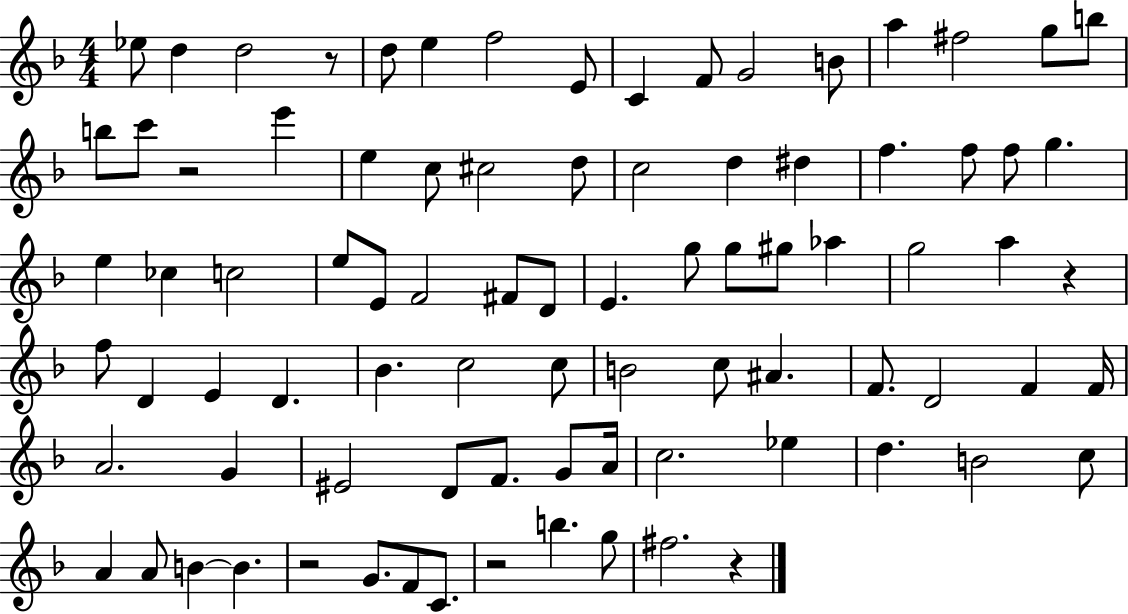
{
  \clef treble
  \numericTimeSignature
  \time 4/4
  \key f \major
  ees''8 d''4 d''2 r8 | d''8 e''4 f''2 e'8 | c'4 f'8 g'2 b'8 | a''4 fis''2 g''8 b''8 | \break b''8 c'''8 r2 e'''4 | e''4 c''8 cis''2 d''8 | c''2 d''4 dis''4 | f''4. f''8 f''8 g''4. | \break e''4 ces''4 c''2 | e''8 e'8 f'2 fis'8 d'8 | e'4. g''8 g''8 gis''8 aes''4 | g''2 a''4 r4 | \break f''8 d'4 e'4 d'4. | bes'4. c''2 c''8 | b'2 c''8 ais'4. | f'8. d'2 f'4 f'16 | \break a'2. g'4 | eis'2 d'8 f'8. g'8 a'16 | c''2. ees''4 | d''4. b'2 c''8 | \break a'4 a'8 b'4~ b'4. | r2 g'8. f'8 c'8. | r2 b''4. g''8 | fis''2. r4 | \break \bar "|."
}